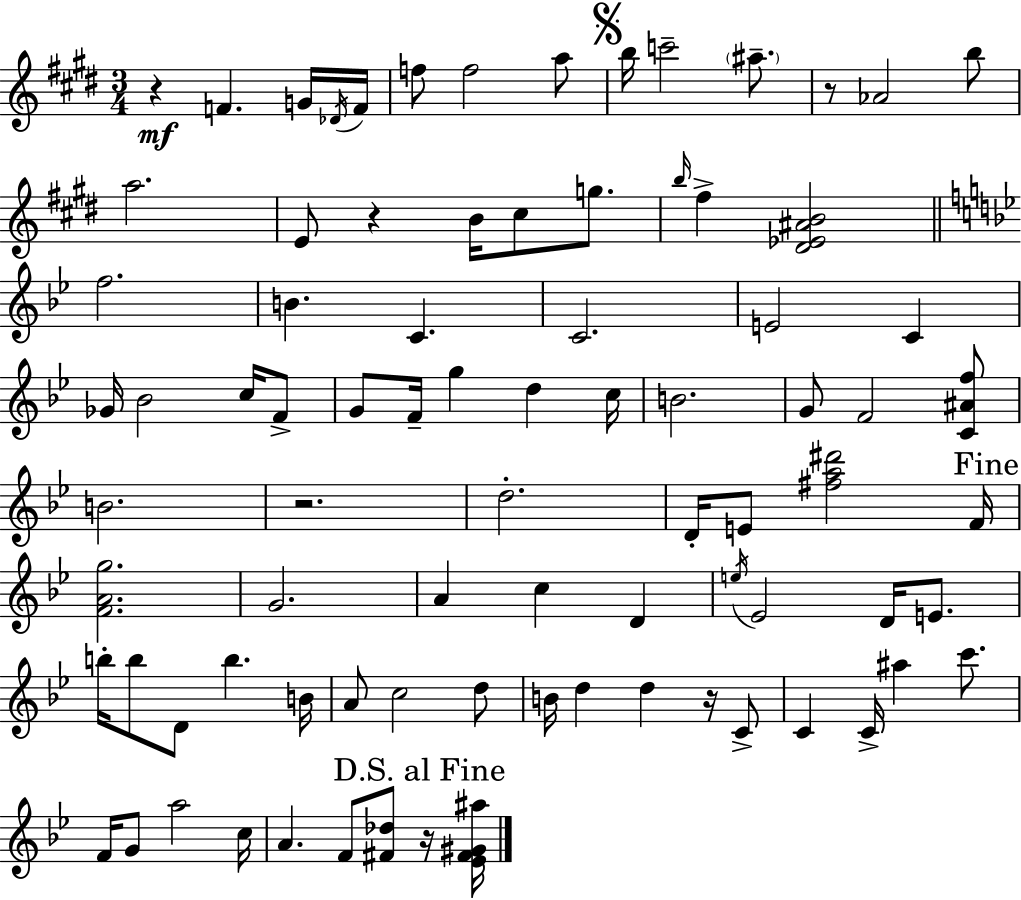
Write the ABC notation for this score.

X:1
T:
M:3/4
L:1/8
K:E
!mf!z2 =F3 =G/2 {/_D/2} =F/2 | =f =f4 a !segno!| b/2 !tenuto!=c'4 !tenuto!^a3/2 | z _A4 b |
a6 | E z2 B/2 c =g3/2 | {b/2} !accent!f2 [D_E^AB]4 ||
K:Bb
f6 | =B3 C3 | C6 | =E4 C2 |
_G/2 B4 c/2 !accent!F | G !tenuto!F/2 g2 d2 c/2 | =B6 | G F4 [C^Af] |
=B6 | z6 | .d6 | .D/2 =E [^fa^d']4 =F/2 "^Fine"|
[FAg]6 | G6 | A2 c2 D2 | {/=e/2} _E4 D/2 =E3/2 |
.=b/2 =b D =b3 =B/2 | A c4 d | =B/2 d2 d2 z/2 !accent!C | C2 !accent!C/2 ^a2 c'3/2 |
F/2 G a4 c/2 | A3 F [^F_d] z/2 [E^F^G^a]/2 "^D.S. al Fine"|]